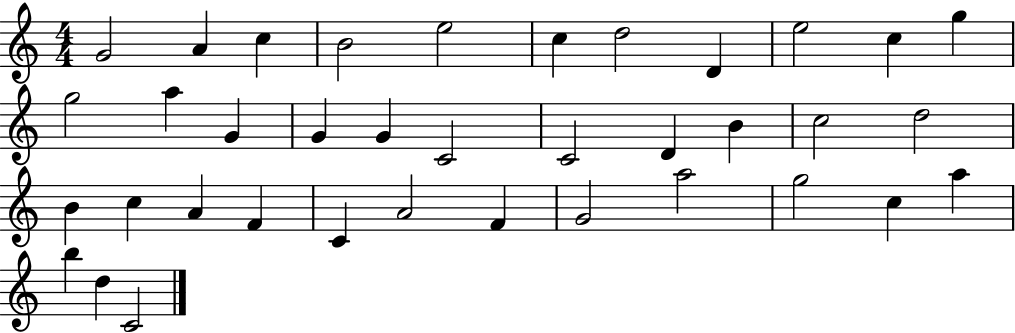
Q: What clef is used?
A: treble